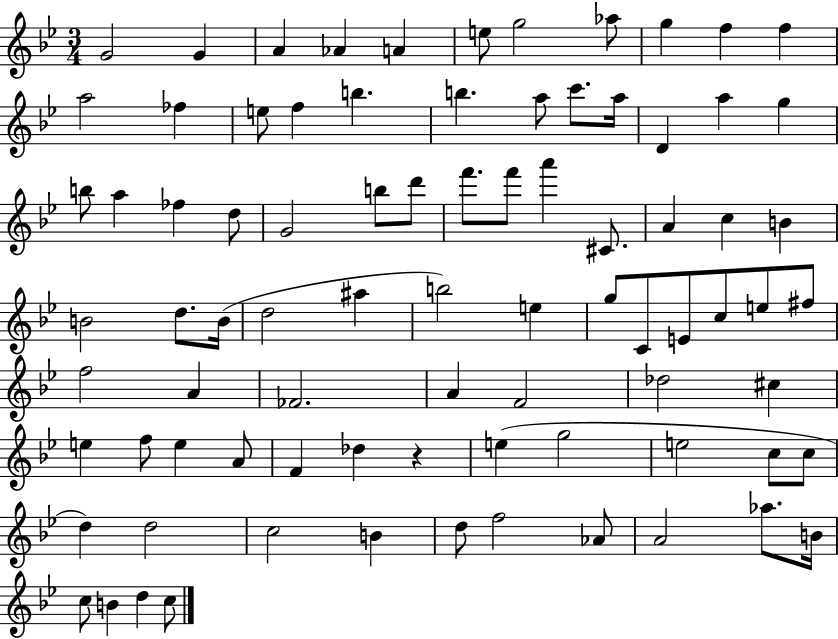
{
  \clef treble
  \numericTimeSignature
  \time 3/4
  \key bes \major
  g'2 g'4 | a'4 aes'4 a'4 | e''8 g''2 aes''8 | g''4 f''4 f''4 | \break a''2 fes''4 | e''8 f''4 b''4. | b''4. a''8 c'''8. a''16 | d'4 a''4 g''4 | \break b''8 a''4 fes''4 d''8 | g'2 b''8 d'''8 | f'''8. f'''8 a'''4 cis'8. | a'4 c''4 b'4 | \break b'2 d''8. b'16( | d''2 ais''4 | b''2) e''4 | g''8 c'8 e'8 c''8 e''8 fis''8 | \break f''2 a'4 | fes'2. | a'4 f'2 | des''2 cis''4 | \break e''4 f''8 e''4 a'8 | f'4 des''4 r4 | e''4( g''2 | e''2 c''8 c''8 | \break d''4) d''2 | c''2 b'4 | d''8 f''2 aes'8 | a'2 aes''8. b'16 | \break c''8 b'4 d''4 c''8 | \bar "|."
}